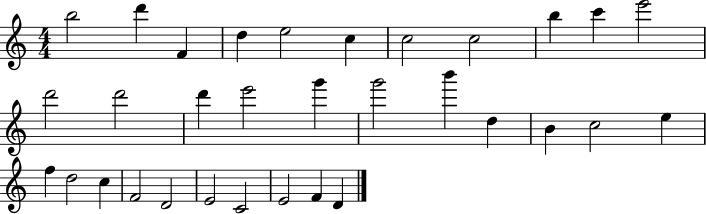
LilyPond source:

{
  \clef treble
  \numericTimeSignature
  \time 4/4
  \key c \major
  b''2 d'''4 f'4 | d''4 e''2 c''4 | c''2 c''2 | b''4 c'''4 e'''2 | \break d'''2 d'''2 | d'''4 e'''2 g'''4 | g'''2 b'''4 d''4 | b'4 c''2 e''4 | \break f''4 d''2 c''4 | f'2 d'2 | e'2 c'2 | e'2 f'4 d'4 | \break \bar "|."
}